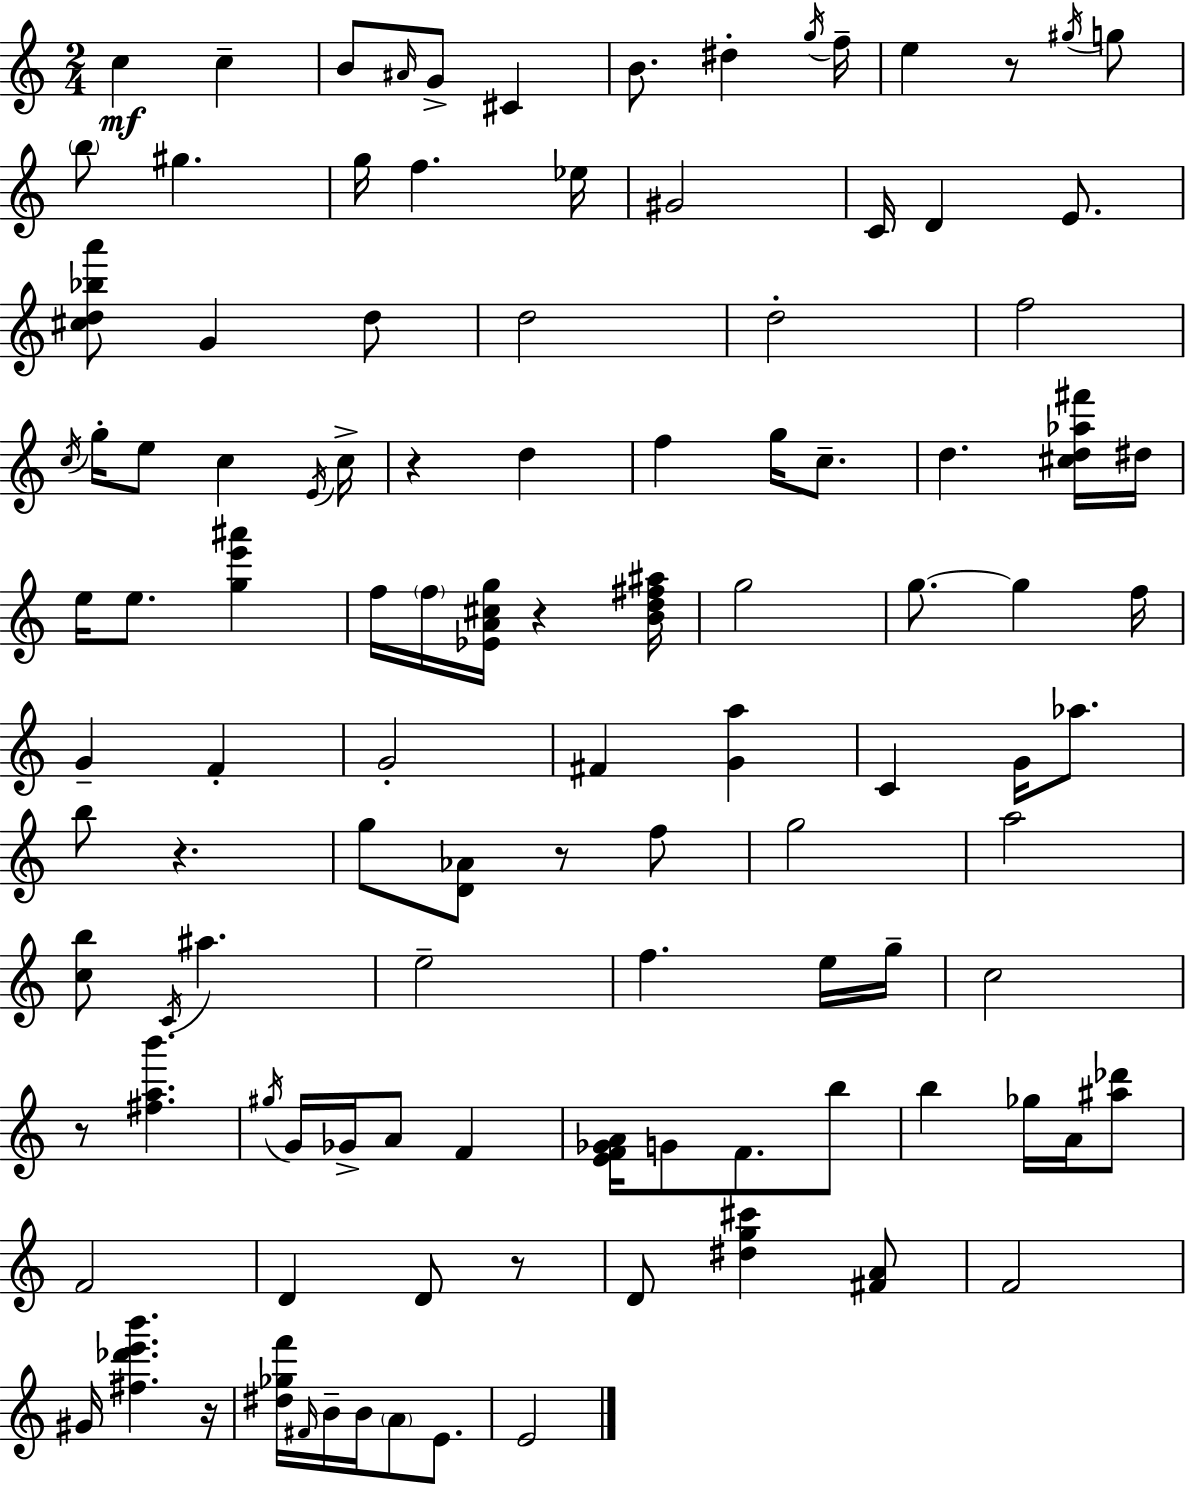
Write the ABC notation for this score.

X:1
T:
M:2/4
L:1/8
K:Am
!mf!c2 !tenuto!c2 | B {^A/2} !accent!G ^C2 | B3/2 .^d2 {/g/2} !tenuto!f/2 | e2 z {/^g/2} =g |
b ^g3 | g/2 f3 _e/2 | ^G4 | C/2 D2 E3/2 |
[^cd_ba'] G2 d | d4 | .d4 | f4 |
{/c/2} .g/2 e c2 {/E/2} !accent!c/2 | z2 d2 | f2 g/2 !tenuto!c3/2 | d3 [^cd_a^f']/2 ^d/2 |
e/2 e3/2 [ge'^a']2 | f/2 f/2 [_EA^cg]/2 z2 [Bd^f^a]/2 | g4 | g3/2- g2 f/2 |
!tenuto!G2 .F2 | .G4 | ^F2 [Ga]2 | C2 G/2 _a3/2 |
b z3 | g [D_A] z f | g4 | a4 |
[cb] {/C/2} ^a3 | !tenuto!e4 | f3 e/2 !tenuto!g/2 | c4 |
z [^fab']3 | {/^g/2} =G/2 !accent!_G/2 A F2 | [EF_GA]/2 =G F3/2 b | b2 _g/2 A/2 [^a_d'] |
F4 | D2 D z | D [^dg^c']2 [^FA] | F4 |
^G/2 [^f_d'e'b']3 z/2 | [^d_gf']/2 {^F/2} !tenuto!B/2 B/2 A E3/2 | E4 |]